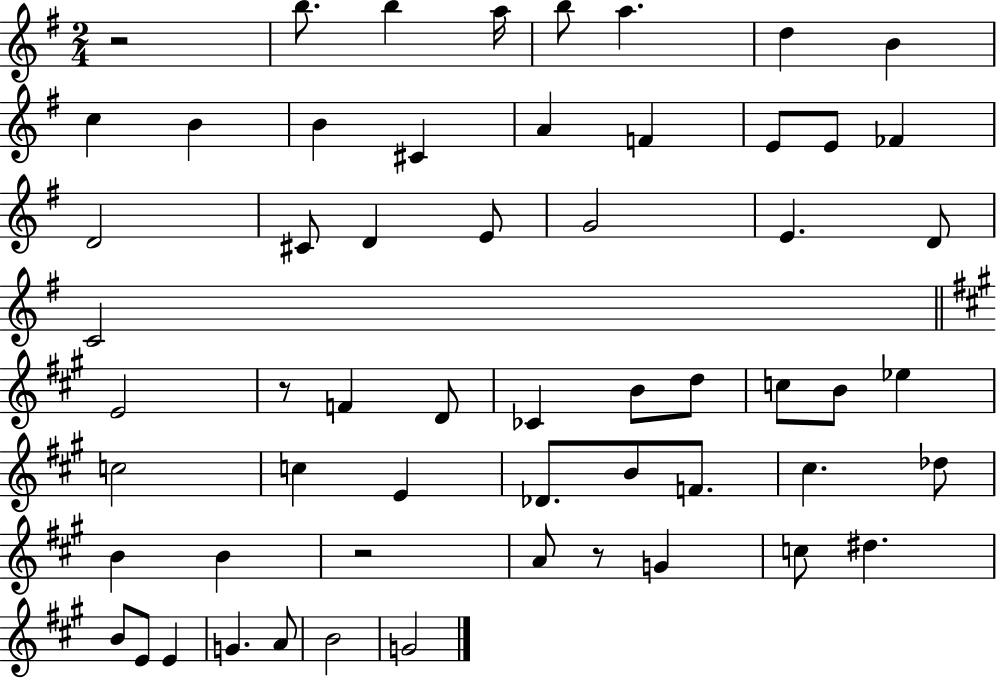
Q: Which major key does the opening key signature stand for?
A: G major